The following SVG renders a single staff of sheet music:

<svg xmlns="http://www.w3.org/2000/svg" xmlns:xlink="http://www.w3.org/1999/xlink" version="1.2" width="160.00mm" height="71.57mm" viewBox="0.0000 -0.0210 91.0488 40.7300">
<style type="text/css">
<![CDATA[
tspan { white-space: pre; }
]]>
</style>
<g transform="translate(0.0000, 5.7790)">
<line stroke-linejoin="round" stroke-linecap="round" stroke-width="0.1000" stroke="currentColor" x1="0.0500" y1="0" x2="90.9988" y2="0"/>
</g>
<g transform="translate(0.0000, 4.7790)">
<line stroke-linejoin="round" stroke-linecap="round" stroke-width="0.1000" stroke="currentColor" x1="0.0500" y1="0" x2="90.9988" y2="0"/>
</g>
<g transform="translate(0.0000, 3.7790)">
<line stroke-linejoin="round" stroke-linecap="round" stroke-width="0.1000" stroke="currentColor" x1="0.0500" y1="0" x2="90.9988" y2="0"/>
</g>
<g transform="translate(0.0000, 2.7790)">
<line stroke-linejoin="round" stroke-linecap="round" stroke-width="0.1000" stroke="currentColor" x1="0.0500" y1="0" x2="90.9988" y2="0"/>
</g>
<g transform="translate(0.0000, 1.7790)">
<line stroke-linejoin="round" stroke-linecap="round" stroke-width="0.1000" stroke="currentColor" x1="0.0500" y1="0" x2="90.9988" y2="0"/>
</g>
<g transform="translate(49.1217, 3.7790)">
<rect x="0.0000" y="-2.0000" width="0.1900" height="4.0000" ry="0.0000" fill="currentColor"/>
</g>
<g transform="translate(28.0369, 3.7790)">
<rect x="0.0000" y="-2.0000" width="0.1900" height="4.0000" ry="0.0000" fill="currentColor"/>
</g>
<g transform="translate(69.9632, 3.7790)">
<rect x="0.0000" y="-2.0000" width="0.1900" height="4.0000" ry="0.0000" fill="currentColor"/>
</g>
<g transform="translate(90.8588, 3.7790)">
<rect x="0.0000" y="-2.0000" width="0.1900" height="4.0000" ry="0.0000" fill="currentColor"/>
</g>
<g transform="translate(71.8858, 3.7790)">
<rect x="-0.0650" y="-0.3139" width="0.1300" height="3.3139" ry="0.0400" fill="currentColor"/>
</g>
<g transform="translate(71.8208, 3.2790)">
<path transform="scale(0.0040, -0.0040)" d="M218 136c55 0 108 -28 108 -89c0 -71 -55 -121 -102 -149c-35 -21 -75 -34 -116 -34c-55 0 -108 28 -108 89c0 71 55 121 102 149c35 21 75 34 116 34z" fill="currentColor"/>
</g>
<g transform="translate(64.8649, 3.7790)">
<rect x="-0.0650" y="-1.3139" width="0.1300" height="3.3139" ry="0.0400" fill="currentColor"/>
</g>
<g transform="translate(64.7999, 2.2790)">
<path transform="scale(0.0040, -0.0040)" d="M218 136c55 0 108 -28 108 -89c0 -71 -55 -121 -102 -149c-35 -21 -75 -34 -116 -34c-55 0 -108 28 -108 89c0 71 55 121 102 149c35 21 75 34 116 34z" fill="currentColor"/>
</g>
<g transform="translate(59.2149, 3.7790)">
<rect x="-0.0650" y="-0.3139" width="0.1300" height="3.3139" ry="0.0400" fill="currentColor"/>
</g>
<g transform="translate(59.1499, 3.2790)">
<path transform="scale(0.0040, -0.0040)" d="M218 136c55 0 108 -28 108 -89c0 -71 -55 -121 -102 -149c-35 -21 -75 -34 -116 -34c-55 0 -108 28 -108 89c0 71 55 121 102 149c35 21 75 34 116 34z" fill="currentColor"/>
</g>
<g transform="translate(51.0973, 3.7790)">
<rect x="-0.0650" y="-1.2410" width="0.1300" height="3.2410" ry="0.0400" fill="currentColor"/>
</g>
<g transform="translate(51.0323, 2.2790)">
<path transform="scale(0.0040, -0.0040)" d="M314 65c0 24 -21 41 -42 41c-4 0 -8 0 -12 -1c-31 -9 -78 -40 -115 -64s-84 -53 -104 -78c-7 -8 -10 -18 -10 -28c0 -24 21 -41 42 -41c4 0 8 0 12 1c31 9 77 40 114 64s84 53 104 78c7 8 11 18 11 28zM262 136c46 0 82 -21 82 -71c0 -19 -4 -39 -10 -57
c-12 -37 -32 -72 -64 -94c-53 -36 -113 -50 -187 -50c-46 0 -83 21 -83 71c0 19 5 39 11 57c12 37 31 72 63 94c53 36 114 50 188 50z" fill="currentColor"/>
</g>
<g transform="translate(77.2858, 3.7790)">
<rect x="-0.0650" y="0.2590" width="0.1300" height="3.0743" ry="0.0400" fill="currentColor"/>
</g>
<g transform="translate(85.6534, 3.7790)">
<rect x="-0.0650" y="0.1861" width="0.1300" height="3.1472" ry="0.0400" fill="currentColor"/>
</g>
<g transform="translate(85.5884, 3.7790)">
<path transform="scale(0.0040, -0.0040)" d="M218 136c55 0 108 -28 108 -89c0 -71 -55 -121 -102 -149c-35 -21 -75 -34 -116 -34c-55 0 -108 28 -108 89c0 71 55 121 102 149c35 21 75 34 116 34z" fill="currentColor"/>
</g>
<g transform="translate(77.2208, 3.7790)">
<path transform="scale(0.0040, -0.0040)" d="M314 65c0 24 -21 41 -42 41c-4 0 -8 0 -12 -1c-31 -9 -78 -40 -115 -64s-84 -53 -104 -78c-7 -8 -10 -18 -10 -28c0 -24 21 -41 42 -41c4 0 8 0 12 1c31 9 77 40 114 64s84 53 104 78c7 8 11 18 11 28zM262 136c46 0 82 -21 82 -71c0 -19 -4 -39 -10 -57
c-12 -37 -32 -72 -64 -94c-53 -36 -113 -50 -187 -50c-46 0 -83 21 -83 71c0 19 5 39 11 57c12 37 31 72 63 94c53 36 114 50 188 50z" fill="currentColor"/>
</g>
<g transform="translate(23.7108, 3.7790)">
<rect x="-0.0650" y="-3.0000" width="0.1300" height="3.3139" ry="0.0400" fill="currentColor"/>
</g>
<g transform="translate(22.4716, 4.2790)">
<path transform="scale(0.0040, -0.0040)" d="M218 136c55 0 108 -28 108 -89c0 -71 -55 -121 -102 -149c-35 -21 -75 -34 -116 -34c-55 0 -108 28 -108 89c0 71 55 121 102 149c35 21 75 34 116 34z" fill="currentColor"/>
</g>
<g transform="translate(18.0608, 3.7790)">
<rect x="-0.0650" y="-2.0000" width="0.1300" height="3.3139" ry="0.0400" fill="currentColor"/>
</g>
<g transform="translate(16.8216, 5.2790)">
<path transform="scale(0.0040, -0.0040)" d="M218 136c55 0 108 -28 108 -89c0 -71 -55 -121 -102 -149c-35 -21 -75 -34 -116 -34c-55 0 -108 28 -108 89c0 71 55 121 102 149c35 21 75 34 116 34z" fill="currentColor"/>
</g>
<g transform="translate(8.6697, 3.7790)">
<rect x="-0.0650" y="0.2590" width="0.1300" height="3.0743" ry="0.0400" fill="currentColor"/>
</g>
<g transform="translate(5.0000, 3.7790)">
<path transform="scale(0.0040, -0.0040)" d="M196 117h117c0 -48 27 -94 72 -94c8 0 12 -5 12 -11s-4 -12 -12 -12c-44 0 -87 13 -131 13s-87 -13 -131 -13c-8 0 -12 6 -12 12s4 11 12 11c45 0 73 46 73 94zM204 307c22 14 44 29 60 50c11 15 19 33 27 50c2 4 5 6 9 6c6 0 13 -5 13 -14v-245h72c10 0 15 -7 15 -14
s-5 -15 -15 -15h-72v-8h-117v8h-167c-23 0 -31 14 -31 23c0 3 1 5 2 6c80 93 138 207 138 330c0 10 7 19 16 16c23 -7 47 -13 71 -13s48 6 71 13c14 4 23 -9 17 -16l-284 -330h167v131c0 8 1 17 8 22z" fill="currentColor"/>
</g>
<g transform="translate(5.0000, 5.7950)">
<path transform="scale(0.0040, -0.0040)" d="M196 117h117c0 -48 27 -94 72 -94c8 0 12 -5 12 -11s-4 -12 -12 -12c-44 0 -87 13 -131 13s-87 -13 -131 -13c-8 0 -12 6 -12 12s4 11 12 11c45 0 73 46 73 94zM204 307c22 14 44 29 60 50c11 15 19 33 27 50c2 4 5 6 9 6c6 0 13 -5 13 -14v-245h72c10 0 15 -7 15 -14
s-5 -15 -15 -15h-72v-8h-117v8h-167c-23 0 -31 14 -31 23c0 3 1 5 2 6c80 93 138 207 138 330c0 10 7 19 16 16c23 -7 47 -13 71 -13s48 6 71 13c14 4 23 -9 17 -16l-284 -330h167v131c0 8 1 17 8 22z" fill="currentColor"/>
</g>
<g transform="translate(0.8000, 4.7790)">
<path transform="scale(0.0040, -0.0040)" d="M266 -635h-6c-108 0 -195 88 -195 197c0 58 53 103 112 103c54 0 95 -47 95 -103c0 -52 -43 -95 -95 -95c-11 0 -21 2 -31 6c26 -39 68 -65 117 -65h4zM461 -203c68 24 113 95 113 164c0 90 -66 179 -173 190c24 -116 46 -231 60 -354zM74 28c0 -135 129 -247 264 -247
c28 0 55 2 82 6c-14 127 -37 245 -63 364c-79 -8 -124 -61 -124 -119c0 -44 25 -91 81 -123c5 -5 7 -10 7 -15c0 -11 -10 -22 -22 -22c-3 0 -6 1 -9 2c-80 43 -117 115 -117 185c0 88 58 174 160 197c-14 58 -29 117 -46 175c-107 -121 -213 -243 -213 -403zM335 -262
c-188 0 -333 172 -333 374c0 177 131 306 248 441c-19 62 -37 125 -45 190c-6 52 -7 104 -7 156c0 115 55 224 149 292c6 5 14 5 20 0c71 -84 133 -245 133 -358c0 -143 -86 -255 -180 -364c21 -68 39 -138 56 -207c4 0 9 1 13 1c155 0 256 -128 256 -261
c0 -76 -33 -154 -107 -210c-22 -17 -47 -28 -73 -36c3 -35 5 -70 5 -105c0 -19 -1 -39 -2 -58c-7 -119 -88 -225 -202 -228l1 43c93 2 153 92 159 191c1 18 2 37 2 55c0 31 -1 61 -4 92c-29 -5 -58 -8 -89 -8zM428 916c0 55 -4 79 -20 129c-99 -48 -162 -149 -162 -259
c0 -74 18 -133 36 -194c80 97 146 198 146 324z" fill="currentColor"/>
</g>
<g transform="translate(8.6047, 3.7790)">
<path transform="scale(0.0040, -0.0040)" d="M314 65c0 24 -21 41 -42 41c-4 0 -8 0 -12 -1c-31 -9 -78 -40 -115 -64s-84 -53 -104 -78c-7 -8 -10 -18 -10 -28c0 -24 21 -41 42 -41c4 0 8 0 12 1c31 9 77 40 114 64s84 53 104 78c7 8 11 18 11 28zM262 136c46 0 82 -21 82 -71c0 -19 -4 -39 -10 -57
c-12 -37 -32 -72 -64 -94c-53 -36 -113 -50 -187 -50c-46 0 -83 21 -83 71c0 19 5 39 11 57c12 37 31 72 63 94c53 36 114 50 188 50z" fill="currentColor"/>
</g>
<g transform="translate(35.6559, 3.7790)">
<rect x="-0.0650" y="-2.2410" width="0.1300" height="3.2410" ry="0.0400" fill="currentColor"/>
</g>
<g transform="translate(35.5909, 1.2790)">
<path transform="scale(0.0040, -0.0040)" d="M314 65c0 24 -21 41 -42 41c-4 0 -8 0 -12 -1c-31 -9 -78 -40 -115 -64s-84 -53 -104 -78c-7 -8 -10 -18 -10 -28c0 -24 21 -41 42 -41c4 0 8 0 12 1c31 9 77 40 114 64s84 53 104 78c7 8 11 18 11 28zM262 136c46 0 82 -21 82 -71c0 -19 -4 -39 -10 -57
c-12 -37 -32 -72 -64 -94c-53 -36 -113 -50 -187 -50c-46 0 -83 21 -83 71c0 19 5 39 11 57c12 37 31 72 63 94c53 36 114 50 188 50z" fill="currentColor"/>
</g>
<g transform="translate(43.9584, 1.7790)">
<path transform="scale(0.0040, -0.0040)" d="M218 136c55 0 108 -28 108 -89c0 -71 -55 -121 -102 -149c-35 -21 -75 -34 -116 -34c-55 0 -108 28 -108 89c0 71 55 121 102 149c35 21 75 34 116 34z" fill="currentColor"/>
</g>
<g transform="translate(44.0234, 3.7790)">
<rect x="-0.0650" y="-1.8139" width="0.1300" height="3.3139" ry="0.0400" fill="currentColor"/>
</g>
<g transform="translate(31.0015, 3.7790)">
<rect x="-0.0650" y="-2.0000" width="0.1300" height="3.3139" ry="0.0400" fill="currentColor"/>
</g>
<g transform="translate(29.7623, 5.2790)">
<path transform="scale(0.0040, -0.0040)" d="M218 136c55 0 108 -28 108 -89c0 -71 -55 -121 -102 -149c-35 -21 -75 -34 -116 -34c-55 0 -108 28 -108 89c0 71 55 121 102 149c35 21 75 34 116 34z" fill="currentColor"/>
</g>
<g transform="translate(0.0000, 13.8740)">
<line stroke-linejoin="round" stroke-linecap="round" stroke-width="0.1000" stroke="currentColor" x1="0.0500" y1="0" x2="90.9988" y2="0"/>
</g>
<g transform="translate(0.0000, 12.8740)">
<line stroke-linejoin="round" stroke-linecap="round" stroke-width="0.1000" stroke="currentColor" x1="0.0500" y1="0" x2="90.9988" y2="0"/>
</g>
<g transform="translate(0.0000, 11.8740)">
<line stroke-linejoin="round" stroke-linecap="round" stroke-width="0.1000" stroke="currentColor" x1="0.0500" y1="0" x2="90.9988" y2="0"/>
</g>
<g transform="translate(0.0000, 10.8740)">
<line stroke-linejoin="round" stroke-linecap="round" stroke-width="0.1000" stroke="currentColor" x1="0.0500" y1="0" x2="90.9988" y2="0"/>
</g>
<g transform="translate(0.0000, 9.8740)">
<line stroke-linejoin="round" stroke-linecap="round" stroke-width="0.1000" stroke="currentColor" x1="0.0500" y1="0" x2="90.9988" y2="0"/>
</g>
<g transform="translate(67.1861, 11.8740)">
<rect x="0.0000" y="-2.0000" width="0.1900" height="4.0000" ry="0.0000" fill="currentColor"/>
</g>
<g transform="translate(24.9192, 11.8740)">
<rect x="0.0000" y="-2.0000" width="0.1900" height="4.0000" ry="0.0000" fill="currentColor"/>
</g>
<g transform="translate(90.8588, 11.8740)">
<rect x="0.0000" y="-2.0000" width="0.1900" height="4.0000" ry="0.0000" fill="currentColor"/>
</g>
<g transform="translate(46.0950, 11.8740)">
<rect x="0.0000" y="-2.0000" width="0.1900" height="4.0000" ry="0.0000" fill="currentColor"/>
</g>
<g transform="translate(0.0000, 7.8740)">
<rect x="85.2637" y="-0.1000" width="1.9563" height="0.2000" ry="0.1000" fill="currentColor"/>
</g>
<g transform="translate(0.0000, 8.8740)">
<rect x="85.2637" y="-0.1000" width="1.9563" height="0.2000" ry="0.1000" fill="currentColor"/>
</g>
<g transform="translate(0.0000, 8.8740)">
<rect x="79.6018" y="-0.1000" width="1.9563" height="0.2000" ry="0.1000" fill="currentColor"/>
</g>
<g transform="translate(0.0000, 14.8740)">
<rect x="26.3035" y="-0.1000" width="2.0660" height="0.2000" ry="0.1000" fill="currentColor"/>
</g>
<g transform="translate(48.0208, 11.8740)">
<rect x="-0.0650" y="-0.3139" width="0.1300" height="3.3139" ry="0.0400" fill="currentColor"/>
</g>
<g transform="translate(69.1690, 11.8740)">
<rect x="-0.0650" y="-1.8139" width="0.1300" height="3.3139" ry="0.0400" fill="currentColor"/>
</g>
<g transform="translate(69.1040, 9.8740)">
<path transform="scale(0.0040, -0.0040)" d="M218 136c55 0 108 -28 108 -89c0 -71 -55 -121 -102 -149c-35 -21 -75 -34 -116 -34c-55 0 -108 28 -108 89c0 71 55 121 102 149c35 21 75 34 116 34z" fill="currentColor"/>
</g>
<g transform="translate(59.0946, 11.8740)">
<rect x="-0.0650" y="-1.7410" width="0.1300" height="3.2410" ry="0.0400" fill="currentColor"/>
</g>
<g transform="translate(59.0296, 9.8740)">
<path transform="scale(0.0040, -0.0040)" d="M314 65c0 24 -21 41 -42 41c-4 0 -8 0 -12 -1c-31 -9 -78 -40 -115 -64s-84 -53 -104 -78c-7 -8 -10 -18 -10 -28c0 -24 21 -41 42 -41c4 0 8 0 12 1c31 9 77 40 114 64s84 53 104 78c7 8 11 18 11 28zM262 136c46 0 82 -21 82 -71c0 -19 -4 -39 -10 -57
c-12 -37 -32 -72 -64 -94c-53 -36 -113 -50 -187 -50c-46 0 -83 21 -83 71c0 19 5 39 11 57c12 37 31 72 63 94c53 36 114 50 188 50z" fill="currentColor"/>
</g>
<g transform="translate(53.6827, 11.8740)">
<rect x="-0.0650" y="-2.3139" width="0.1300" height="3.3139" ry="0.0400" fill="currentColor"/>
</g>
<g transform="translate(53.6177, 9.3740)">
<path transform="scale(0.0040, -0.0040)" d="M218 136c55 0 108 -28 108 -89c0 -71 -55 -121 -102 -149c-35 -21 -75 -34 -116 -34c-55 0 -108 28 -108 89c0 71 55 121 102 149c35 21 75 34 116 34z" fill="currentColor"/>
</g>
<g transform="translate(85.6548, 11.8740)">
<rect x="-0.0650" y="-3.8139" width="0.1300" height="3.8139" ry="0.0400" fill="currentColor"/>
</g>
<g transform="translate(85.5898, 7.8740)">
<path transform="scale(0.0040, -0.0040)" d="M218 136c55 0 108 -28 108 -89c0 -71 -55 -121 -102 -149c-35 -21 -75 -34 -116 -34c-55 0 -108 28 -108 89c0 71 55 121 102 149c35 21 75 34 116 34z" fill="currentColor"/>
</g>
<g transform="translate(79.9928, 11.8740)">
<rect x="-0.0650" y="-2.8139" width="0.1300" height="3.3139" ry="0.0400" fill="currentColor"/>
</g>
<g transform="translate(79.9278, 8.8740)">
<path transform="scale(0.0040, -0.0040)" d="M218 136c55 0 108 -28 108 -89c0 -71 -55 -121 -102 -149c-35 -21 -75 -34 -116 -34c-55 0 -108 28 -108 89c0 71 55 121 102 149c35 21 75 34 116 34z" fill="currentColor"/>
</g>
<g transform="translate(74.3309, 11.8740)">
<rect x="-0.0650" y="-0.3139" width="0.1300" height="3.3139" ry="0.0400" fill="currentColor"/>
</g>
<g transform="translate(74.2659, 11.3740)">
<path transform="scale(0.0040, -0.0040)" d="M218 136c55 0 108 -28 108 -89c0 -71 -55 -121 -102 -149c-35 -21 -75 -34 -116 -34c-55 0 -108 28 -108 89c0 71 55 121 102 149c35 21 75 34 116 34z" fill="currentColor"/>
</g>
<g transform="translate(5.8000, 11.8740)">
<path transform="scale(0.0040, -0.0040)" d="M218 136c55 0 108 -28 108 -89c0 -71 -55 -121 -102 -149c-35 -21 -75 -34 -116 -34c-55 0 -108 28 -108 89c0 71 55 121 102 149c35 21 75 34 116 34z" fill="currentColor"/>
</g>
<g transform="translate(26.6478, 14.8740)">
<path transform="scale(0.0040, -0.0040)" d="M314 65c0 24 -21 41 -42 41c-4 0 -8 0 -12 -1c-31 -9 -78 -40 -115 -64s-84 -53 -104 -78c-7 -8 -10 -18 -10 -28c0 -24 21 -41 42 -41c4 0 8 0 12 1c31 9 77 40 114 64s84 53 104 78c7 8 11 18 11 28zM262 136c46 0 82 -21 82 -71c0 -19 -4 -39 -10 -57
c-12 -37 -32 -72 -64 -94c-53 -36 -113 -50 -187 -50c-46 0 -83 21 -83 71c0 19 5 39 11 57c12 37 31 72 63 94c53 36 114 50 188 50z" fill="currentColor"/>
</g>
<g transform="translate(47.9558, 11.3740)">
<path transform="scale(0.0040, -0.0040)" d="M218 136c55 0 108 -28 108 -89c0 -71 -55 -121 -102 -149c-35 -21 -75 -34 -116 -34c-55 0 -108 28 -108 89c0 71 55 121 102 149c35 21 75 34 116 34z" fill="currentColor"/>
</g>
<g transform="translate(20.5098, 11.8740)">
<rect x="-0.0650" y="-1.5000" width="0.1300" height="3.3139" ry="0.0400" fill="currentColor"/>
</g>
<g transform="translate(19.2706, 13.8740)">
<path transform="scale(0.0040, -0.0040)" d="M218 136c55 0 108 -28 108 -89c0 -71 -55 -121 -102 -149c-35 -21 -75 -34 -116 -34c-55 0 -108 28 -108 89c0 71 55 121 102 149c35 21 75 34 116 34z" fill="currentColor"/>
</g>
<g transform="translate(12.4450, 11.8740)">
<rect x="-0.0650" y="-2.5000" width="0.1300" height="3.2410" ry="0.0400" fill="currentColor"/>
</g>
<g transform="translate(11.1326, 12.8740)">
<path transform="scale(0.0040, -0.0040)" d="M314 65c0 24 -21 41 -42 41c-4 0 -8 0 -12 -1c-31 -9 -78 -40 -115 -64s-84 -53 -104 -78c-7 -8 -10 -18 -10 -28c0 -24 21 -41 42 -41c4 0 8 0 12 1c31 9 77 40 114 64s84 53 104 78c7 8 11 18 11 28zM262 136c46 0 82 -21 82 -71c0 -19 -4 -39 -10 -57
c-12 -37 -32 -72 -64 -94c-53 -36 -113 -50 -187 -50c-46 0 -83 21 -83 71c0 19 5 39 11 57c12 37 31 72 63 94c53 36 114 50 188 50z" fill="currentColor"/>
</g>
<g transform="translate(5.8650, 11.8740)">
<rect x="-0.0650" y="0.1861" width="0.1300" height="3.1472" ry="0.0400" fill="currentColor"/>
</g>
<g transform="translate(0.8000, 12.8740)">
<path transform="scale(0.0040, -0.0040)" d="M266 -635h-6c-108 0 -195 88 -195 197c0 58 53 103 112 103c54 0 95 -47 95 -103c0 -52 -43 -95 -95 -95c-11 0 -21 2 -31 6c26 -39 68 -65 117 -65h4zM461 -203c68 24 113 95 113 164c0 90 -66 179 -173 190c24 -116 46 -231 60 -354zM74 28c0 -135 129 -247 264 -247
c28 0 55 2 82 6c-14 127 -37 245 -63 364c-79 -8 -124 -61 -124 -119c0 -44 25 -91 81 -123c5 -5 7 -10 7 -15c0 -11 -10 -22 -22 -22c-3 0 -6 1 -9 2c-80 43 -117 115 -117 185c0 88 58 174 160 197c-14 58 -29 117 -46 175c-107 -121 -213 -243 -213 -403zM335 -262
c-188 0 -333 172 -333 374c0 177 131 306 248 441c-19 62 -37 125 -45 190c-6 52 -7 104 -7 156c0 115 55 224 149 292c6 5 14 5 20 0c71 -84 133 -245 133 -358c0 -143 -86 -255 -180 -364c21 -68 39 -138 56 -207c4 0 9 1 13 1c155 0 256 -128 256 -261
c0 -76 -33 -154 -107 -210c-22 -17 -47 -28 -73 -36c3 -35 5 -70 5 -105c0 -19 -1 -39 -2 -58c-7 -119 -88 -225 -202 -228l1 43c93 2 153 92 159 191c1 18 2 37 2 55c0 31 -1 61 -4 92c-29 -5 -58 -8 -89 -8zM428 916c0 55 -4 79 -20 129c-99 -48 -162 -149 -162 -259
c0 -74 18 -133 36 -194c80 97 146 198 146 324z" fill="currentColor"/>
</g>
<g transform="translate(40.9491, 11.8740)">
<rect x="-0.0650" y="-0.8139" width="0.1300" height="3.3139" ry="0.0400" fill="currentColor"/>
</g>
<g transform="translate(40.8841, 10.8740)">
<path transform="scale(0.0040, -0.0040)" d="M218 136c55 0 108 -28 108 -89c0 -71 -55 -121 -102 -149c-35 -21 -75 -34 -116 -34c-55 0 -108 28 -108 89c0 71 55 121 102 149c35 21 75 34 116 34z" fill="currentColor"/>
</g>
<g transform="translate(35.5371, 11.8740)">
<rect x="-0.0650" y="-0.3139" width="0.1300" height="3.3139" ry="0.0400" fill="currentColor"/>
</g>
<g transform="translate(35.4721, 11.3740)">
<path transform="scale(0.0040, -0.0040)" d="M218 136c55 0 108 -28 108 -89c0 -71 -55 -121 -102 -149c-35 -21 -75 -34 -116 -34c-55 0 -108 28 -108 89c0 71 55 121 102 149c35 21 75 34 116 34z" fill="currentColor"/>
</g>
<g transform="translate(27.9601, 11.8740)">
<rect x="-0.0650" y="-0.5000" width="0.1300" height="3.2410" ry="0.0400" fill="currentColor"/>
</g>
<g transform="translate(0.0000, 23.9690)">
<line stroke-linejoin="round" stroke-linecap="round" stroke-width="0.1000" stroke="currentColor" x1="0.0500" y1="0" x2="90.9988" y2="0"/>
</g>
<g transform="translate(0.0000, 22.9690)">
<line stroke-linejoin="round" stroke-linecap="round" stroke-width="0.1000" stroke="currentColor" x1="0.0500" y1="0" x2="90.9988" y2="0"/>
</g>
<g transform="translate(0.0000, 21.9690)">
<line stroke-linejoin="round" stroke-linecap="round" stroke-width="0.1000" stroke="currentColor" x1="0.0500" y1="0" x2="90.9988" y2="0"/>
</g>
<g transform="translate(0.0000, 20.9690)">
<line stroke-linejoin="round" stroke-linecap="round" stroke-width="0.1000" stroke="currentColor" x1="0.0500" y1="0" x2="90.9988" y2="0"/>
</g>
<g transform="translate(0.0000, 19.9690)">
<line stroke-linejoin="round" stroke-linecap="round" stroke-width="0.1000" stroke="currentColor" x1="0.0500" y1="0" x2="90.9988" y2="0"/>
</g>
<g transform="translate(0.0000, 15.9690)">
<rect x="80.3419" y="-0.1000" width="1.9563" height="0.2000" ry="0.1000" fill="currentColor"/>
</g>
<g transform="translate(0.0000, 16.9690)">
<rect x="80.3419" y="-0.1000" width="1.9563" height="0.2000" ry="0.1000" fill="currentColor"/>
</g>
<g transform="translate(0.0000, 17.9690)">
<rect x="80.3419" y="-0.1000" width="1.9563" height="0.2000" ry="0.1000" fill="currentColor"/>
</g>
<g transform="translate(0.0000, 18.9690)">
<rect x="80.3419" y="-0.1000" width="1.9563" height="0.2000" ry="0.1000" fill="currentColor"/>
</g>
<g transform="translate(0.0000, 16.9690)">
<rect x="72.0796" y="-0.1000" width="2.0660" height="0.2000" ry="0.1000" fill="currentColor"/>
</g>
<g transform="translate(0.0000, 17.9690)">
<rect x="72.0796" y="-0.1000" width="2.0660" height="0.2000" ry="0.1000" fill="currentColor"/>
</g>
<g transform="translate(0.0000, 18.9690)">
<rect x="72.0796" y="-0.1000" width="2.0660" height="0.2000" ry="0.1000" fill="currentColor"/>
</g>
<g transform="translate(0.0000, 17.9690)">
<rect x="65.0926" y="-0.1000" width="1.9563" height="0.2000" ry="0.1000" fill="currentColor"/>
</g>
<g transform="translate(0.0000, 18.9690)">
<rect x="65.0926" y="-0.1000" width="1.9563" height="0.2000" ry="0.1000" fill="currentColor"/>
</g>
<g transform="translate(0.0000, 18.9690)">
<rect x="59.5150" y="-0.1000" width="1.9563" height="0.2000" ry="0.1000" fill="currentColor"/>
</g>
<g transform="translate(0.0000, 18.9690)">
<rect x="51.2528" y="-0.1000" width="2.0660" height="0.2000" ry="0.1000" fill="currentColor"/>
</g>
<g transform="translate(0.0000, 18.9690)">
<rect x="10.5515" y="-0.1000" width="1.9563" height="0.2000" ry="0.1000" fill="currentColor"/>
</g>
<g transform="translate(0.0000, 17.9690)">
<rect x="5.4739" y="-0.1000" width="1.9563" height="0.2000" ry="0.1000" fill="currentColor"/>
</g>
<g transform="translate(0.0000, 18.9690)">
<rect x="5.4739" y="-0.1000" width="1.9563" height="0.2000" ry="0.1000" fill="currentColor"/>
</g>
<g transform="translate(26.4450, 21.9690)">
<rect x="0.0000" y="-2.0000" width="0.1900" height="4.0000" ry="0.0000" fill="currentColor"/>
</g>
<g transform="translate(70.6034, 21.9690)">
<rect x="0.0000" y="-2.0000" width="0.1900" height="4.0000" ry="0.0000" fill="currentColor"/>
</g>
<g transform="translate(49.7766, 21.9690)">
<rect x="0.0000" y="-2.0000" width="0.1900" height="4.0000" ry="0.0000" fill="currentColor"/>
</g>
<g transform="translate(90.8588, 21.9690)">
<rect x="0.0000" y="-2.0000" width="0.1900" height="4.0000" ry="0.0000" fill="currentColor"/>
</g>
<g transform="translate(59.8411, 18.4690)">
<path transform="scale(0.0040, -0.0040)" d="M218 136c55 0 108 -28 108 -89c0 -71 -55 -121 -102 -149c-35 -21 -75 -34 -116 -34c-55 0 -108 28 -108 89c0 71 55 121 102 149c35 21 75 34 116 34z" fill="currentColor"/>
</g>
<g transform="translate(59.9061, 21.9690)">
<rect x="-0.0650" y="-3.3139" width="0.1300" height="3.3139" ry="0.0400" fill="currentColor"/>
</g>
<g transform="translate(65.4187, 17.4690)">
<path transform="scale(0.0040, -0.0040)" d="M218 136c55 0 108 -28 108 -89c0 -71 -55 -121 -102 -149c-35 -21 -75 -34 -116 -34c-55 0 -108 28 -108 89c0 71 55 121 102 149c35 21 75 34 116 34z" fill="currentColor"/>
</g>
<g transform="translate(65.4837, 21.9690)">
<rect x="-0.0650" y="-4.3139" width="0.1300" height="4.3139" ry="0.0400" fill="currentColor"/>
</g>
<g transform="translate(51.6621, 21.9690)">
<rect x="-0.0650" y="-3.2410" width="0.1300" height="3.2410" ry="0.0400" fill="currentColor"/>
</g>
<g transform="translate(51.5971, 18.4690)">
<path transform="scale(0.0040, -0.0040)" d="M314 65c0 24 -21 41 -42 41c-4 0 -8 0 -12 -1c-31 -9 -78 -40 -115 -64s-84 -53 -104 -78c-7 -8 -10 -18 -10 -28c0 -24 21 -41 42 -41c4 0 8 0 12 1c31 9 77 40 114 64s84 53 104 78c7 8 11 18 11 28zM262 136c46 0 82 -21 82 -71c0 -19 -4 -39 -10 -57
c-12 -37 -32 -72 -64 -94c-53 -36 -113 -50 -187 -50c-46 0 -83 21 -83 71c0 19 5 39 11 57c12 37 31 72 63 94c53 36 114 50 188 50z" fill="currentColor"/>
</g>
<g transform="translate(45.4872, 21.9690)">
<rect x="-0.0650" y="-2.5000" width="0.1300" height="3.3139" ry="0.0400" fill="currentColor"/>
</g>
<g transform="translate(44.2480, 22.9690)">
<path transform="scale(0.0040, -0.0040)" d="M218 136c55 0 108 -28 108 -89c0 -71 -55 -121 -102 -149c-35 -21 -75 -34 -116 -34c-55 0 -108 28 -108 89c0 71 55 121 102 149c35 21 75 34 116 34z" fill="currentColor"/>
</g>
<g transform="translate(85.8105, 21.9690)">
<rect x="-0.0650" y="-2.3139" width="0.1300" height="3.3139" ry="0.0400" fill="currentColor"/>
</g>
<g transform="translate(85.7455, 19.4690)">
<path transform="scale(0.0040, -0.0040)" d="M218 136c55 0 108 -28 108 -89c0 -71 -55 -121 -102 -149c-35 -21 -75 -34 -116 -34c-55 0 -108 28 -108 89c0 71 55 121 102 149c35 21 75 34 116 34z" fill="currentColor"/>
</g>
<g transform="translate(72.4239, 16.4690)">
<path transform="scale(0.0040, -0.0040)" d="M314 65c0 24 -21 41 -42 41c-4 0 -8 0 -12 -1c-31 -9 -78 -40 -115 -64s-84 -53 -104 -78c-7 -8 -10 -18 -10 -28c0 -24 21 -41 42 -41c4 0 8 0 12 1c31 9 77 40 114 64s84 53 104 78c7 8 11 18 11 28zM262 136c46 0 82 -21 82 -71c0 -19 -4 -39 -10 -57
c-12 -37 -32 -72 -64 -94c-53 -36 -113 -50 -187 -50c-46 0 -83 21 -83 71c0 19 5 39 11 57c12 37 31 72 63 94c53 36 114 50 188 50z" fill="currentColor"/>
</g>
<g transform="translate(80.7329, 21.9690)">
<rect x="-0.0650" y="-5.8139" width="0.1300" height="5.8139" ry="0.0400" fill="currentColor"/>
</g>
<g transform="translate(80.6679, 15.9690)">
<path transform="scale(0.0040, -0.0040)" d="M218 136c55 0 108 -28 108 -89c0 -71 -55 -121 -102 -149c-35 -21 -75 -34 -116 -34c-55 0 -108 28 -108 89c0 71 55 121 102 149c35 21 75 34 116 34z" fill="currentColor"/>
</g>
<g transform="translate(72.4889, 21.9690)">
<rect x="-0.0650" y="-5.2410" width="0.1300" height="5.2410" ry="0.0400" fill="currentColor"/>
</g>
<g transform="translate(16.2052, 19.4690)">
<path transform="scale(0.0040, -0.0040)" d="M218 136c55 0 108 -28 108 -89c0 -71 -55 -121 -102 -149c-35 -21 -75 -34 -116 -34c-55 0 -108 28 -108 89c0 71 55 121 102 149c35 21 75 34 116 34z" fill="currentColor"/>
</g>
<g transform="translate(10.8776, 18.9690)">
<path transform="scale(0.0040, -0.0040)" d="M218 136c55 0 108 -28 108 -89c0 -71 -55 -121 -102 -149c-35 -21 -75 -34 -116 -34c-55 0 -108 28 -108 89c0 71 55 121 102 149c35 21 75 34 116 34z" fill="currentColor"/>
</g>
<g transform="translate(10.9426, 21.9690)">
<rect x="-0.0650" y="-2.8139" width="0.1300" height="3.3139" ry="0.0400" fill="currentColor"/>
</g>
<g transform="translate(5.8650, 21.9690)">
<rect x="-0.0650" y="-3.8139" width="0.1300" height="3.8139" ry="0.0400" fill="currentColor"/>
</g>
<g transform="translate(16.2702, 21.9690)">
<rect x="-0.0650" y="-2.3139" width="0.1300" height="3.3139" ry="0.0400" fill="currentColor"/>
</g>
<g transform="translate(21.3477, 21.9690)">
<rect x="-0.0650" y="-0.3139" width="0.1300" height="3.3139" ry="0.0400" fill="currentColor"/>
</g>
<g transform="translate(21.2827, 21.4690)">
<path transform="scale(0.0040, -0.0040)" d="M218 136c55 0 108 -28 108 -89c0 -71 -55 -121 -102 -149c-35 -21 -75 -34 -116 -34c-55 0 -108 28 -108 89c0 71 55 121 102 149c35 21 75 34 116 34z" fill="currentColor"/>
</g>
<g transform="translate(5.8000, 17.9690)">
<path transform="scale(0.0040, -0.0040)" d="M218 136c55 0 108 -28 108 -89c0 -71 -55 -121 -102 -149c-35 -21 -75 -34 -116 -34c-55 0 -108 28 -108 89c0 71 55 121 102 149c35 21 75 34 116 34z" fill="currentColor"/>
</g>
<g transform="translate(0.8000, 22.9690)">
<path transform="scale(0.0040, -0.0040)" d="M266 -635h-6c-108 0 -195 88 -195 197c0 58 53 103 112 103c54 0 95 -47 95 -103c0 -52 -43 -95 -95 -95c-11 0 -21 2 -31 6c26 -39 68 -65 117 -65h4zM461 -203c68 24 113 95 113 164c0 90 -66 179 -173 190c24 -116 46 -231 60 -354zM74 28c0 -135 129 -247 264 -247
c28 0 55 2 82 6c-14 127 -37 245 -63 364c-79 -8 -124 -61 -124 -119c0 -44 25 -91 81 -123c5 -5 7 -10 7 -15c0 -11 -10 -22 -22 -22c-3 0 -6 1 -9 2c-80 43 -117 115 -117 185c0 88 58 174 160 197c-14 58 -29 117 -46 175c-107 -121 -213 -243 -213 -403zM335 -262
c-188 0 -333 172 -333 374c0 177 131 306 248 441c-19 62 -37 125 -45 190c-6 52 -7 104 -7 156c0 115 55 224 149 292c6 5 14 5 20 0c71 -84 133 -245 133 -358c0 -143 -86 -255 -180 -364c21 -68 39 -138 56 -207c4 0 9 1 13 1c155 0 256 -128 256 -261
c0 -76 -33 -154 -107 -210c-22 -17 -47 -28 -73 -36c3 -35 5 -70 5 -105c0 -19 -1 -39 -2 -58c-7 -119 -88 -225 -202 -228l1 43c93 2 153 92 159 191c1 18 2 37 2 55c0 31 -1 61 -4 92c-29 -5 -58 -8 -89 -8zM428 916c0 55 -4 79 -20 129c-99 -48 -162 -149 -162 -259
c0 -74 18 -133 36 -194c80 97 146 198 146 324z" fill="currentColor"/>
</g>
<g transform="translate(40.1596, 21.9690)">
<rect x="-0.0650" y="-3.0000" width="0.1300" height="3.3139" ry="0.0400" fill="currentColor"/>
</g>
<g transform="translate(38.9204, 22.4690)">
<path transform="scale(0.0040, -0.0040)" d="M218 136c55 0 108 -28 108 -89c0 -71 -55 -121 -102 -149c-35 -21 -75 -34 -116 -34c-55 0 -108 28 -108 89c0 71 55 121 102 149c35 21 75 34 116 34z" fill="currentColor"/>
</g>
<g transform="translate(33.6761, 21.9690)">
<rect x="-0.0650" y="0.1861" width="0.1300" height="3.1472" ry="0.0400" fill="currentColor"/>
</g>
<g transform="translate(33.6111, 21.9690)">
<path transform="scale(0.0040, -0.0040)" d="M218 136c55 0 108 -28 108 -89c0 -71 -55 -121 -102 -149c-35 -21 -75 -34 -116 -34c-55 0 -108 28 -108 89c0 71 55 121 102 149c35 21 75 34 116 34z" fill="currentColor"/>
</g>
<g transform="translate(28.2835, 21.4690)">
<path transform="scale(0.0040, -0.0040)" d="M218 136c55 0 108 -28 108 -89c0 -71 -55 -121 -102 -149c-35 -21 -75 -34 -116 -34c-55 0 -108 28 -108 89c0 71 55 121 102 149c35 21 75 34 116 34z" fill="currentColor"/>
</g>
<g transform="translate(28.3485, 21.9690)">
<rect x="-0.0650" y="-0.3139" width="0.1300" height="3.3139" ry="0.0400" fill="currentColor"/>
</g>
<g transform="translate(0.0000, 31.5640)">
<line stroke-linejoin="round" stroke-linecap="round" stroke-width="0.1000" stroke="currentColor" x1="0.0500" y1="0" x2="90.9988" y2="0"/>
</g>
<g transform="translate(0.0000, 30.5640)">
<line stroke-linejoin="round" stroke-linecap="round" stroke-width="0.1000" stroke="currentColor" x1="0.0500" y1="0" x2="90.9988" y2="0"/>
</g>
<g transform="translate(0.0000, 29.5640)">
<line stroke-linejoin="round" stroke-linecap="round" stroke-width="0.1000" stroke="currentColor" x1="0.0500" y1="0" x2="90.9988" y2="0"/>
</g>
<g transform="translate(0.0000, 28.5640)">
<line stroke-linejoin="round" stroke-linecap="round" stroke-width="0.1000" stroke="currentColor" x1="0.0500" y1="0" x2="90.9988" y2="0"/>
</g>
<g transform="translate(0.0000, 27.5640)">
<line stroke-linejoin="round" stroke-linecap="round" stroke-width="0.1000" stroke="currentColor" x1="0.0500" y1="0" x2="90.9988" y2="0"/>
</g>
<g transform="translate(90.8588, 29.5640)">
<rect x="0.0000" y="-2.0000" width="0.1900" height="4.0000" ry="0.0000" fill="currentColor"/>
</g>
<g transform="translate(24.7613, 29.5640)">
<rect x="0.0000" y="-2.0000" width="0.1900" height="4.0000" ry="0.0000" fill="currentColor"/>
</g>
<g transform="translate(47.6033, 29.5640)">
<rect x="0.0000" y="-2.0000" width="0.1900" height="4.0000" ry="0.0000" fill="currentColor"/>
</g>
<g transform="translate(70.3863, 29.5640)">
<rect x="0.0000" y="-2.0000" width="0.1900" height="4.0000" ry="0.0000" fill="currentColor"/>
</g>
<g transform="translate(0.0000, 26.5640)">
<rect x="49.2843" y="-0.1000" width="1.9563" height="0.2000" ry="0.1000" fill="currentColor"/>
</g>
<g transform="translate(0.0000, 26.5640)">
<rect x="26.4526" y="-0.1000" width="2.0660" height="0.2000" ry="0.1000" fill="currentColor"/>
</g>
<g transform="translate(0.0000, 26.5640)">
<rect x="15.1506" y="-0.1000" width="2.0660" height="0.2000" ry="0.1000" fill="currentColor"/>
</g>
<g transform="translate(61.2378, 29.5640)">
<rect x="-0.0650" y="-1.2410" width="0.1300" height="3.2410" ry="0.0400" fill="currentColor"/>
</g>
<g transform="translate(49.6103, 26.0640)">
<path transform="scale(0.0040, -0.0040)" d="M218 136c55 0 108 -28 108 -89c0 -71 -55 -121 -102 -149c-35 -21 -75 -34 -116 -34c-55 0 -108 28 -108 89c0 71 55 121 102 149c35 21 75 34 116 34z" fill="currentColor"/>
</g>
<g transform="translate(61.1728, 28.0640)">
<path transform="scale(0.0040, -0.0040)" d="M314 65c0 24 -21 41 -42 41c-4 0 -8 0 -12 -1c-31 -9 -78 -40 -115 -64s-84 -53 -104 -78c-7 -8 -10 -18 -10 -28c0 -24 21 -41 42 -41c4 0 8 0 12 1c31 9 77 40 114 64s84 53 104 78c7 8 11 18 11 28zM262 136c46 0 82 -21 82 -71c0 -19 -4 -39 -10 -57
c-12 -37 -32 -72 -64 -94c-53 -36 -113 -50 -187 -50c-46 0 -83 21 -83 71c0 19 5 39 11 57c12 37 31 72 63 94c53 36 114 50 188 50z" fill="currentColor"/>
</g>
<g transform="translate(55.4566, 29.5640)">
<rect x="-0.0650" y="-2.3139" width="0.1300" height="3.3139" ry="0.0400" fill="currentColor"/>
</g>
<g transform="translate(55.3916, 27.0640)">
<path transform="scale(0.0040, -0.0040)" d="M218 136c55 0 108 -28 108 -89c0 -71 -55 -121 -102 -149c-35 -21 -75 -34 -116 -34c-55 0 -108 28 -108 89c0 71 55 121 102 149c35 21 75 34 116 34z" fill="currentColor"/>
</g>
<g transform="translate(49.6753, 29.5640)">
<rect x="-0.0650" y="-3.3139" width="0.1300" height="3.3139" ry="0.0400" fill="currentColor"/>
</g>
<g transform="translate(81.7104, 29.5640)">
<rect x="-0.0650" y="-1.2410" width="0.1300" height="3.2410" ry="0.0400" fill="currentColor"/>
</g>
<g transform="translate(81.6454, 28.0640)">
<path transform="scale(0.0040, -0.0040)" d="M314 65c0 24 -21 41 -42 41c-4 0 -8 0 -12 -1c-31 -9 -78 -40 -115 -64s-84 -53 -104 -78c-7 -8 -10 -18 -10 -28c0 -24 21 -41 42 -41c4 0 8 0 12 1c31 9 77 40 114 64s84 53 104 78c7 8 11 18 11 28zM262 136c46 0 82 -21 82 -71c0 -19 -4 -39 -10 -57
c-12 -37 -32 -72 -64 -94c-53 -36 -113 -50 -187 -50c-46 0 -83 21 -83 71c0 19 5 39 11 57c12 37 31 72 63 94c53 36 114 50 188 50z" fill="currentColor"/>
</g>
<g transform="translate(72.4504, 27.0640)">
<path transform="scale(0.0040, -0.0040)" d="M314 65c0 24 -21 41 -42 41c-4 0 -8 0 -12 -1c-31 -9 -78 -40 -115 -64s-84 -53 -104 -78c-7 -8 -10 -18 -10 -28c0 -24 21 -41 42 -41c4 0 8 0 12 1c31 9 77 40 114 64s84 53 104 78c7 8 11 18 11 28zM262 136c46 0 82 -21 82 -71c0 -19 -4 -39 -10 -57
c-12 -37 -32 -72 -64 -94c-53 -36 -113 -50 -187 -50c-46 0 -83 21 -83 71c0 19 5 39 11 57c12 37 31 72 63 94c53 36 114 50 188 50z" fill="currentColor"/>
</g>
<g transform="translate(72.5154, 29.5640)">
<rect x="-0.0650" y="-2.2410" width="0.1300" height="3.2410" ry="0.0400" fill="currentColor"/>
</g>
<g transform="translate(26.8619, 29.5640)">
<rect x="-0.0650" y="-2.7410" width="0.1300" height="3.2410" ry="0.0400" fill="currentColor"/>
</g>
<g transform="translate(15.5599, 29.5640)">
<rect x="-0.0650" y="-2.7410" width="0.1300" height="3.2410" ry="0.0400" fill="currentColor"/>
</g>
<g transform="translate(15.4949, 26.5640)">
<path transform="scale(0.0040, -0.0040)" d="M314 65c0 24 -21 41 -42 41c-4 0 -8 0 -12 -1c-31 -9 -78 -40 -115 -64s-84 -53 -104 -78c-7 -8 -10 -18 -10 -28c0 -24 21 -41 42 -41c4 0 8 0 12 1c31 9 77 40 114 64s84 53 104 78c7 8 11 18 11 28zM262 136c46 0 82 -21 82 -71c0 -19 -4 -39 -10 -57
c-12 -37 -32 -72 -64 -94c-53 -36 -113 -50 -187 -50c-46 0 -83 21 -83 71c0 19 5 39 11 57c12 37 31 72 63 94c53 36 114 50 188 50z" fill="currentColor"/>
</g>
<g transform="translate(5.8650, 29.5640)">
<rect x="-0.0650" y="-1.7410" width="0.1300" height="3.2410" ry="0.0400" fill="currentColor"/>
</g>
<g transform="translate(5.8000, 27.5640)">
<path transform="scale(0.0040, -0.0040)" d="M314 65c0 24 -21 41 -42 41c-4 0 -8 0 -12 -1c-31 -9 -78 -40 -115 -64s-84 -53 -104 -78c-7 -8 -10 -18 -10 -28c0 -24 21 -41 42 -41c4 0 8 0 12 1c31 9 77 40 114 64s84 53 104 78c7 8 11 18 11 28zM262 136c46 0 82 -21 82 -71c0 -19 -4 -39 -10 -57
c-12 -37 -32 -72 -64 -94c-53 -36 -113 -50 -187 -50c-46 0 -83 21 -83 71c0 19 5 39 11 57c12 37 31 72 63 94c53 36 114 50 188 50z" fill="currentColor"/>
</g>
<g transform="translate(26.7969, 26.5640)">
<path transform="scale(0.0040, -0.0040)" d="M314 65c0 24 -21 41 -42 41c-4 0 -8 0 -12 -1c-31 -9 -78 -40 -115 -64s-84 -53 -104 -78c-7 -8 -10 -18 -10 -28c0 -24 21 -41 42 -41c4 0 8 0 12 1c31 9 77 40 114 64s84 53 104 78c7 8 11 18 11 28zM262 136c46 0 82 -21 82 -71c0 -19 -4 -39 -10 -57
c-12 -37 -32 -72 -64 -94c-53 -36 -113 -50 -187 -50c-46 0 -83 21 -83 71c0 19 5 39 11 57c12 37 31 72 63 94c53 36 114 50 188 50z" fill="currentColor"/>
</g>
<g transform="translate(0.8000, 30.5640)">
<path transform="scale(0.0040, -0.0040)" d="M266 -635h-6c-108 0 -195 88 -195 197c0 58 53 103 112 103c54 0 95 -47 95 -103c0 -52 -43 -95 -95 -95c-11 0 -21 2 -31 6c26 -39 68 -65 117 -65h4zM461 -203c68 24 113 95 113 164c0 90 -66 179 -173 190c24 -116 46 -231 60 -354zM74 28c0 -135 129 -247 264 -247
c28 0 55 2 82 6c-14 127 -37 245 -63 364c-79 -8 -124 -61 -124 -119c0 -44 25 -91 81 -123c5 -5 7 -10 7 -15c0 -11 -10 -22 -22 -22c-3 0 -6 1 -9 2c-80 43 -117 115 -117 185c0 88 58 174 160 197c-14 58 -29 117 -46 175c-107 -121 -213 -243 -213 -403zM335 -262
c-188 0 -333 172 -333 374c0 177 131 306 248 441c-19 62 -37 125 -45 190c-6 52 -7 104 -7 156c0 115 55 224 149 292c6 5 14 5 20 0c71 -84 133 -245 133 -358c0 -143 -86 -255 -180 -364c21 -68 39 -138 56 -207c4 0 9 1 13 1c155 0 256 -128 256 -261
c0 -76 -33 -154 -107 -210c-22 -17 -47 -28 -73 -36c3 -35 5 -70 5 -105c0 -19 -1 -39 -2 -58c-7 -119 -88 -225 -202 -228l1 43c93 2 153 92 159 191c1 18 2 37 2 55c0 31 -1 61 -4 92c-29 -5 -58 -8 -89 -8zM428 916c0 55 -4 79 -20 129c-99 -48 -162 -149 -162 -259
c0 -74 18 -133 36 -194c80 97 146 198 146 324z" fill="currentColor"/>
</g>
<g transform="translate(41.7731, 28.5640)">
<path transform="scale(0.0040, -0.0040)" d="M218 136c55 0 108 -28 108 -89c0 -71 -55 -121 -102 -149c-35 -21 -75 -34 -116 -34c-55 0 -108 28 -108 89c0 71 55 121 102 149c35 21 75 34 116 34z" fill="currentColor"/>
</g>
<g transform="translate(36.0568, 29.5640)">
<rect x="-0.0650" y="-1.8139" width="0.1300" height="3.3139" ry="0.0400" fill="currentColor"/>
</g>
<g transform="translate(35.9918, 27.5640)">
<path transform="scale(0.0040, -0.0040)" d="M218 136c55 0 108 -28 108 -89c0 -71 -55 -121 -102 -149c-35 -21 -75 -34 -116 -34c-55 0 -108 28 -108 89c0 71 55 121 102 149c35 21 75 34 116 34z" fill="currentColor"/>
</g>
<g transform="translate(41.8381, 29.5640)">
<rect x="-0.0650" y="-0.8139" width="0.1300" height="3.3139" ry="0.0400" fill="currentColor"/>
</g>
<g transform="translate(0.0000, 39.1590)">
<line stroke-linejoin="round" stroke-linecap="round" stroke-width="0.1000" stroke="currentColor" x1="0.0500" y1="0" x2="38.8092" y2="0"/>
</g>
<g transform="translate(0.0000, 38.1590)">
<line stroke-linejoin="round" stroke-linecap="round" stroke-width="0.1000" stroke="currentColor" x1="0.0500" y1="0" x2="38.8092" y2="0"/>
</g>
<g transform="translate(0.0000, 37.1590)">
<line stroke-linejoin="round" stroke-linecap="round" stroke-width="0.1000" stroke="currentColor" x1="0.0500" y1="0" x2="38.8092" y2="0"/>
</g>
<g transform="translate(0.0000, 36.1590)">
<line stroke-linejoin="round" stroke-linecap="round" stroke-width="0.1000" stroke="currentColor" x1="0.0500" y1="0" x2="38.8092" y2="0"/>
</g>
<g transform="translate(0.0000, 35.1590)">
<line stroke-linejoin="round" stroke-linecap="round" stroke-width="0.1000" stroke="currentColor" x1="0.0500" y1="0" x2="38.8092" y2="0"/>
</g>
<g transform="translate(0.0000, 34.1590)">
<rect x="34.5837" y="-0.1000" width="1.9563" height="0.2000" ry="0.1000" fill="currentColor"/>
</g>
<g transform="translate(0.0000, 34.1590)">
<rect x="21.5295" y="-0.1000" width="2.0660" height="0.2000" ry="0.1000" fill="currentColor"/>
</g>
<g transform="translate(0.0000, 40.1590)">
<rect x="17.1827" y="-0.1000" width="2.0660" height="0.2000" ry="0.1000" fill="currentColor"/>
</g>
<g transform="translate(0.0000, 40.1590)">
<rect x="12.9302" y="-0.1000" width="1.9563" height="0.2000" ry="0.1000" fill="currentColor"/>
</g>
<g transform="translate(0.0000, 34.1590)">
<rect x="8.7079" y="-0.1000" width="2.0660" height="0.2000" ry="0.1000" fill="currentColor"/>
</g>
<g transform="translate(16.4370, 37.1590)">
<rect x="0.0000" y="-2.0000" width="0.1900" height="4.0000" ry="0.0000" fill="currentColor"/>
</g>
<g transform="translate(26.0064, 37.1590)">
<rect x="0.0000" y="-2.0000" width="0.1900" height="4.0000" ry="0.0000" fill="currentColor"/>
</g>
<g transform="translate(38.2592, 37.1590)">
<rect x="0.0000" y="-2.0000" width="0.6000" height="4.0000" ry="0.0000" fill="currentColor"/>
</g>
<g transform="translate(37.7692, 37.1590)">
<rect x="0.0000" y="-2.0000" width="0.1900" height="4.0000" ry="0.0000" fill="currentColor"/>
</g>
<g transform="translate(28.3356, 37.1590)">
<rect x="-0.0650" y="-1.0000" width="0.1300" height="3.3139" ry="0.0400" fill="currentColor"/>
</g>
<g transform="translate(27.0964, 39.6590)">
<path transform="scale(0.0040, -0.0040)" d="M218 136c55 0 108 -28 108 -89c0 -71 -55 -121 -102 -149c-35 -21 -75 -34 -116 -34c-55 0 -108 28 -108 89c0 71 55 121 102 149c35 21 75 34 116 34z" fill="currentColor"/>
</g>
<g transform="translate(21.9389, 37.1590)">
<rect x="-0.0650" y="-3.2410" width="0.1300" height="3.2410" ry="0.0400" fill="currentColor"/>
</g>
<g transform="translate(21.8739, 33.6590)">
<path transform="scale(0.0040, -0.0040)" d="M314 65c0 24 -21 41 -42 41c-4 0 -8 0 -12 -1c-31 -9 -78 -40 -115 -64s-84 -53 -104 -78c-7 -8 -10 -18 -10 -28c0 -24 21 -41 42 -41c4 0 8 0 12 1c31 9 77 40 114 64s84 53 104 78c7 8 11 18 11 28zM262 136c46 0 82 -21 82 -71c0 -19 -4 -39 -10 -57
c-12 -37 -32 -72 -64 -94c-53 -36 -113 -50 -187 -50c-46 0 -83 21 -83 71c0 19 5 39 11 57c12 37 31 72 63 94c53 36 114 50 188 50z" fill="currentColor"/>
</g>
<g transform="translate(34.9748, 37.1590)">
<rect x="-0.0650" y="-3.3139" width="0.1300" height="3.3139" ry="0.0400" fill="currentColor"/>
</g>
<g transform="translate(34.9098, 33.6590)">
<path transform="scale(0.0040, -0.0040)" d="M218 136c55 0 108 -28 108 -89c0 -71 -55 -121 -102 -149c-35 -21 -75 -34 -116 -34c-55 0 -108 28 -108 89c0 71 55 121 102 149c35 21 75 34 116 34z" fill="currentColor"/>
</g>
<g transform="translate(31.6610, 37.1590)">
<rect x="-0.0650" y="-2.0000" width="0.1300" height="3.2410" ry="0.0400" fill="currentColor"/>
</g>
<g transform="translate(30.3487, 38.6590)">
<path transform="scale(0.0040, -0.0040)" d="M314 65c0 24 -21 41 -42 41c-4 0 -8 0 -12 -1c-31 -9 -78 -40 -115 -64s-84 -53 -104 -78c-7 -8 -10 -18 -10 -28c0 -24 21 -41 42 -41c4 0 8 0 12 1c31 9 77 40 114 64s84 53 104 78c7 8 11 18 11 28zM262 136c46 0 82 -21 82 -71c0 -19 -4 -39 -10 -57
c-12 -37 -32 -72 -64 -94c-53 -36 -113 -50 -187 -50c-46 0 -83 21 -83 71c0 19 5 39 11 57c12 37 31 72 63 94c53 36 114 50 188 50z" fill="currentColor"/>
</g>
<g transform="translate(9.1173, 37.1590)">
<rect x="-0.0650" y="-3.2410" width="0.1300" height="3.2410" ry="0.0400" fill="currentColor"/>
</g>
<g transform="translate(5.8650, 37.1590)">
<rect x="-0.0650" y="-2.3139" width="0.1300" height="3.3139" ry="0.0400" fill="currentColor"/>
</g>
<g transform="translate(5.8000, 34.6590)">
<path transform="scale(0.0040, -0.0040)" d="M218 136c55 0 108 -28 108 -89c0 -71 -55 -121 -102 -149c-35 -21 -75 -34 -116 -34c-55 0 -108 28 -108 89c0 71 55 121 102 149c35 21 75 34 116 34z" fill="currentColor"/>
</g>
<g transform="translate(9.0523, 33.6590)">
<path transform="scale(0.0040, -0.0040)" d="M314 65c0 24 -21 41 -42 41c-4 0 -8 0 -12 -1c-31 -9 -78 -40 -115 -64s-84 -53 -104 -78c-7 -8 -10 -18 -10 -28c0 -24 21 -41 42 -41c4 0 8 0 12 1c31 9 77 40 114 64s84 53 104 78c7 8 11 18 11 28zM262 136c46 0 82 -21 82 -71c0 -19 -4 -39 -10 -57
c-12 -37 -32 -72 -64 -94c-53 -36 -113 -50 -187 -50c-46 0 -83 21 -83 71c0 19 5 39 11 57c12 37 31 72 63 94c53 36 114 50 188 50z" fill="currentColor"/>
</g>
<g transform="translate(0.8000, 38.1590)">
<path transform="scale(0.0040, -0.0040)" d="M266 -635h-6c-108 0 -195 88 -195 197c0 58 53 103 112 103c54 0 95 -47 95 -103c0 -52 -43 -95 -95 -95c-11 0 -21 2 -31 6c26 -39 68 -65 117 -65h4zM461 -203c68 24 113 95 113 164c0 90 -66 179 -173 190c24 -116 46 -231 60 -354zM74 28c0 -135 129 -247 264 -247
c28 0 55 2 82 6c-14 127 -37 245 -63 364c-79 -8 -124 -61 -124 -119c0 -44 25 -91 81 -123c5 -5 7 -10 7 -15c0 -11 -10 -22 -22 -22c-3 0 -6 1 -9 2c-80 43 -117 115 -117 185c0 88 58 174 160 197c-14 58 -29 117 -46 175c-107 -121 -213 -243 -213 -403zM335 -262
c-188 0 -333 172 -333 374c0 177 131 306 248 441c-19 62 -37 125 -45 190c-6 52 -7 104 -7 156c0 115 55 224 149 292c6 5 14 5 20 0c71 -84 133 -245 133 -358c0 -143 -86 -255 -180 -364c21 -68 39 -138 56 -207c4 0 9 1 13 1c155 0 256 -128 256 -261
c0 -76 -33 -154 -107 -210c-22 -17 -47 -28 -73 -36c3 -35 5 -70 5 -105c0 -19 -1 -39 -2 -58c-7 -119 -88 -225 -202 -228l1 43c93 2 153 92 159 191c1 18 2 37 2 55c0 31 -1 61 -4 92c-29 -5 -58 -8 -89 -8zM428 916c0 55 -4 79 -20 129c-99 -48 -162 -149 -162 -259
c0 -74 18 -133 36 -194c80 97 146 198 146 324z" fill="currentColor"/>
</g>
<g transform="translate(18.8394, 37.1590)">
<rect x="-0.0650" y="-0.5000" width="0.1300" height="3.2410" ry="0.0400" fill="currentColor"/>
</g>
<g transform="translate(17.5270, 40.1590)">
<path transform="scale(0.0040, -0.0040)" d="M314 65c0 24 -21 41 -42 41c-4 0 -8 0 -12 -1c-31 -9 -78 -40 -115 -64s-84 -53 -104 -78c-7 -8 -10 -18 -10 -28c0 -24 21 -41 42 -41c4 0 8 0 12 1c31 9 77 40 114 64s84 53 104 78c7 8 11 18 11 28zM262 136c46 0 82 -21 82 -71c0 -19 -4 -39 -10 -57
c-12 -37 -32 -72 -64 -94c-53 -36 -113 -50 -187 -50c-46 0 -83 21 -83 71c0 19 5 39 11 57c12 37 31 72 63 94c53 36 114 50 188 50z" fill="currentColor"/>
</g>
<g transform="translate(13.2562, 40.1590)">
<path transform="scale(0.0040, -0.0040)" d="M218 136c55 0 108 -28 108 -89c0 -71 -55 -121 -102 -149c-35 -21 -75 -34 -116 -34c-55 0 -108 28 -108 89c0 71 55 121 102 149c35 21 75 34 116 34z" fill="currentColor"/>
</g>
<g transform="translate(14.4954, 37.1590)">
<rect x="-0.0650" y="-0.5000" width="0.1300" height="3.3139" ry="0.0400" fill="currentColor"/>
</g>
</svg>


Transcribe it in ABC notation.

X:1
T:
M:4/4
L:1/8
K:C
B4 F2 A2 | F2 g4 f2 | e4 c2 e2 | c2 B4 B2 |
B2 G4 E2 | C4 c2 d2 | c2 g2 f4 | f2 c2 a2 c'2 |
c'2 a2 g2 c2 | c2 B2 A2 G2 | b4 b2 d'2 | f'4 g'2 g2 |
f4 a4 | a4 f2 d2 | b2 g2 e4 | g4 e4 |
g2 b4 C2 | C4 b4 | D2 F4 b2 |]